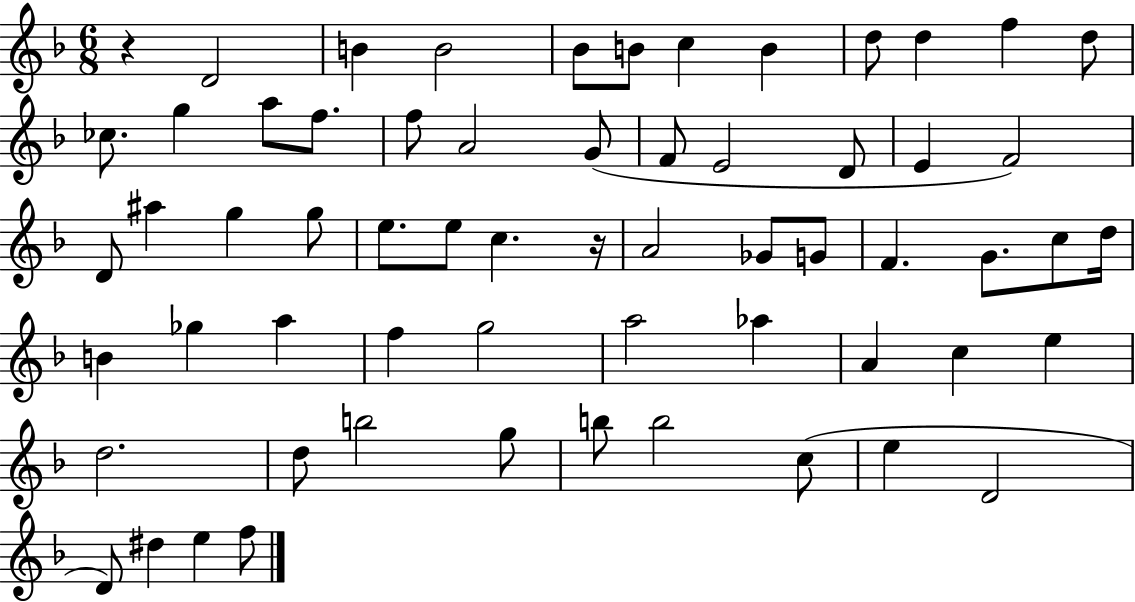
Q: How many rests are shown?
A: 2